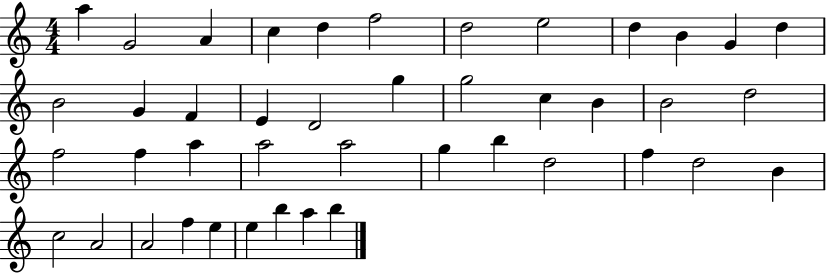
{
  \clef treble
  \numericTimeSignature
  \time 4/4
  \key c \major
  a''4 g'2 a'4 | c''4 d''4 f''2 | d''2 e''2 | d''4 b'4 g'4 d''4 | \break b'2 g'4 f'4 | e'4 d'2 g''4 | g''2 c''4 b'4 | b'2 d''2 | \break f''2 f''4 a''4 | a''2 a''2 | g''4 b''4 d''2 | f''4 d''2 b'4 | \break c''2 a'2 | a'2 f''4 e''4 | e''4 b''4 a''4 b''4 | \bar "|."
}